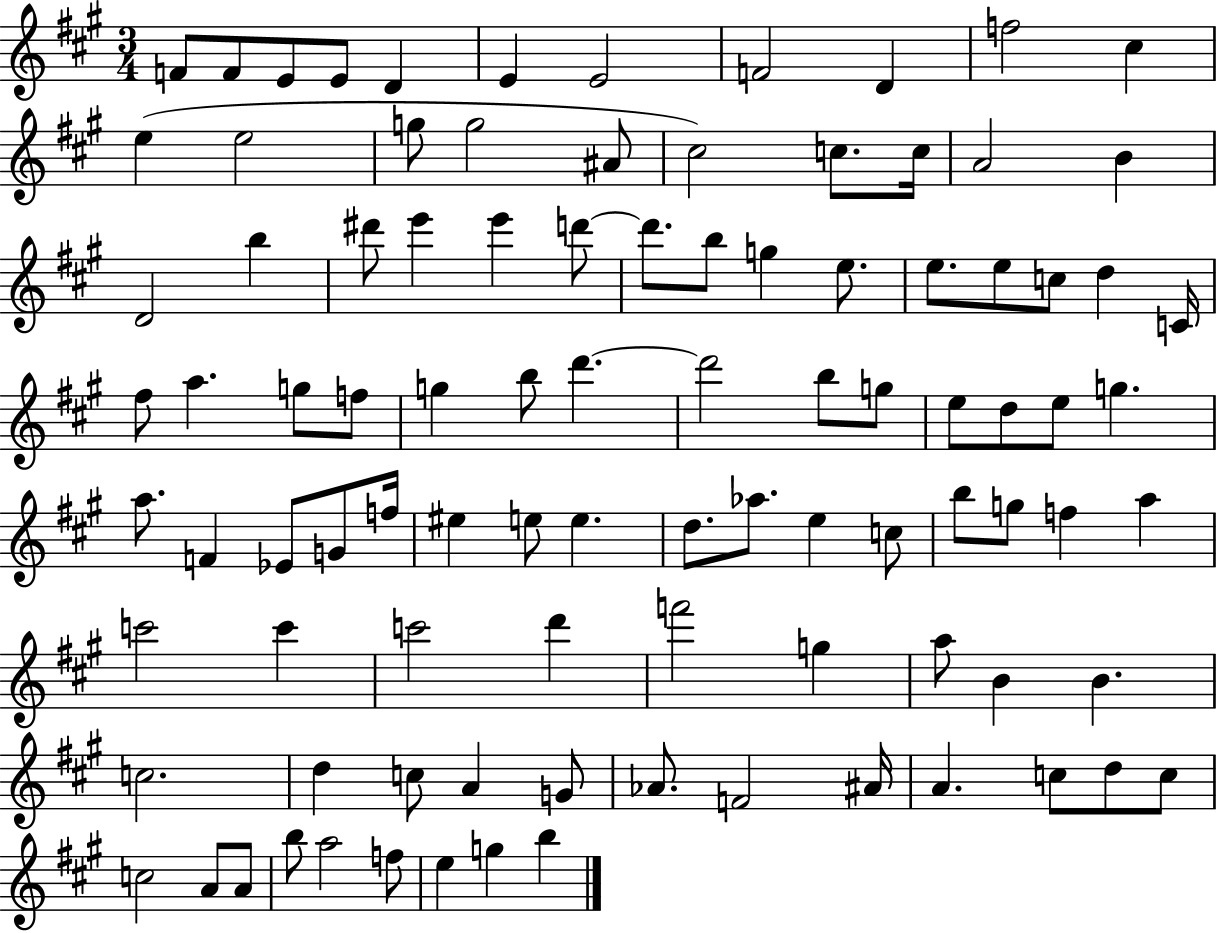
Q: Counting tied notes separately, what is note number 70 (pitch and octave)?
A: D6